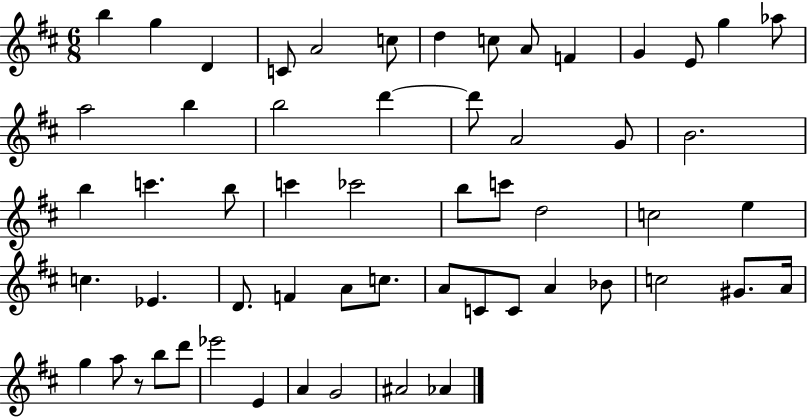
B5/q G5/q D4/q C4/e A4/h C5/e D5/q C5/e A4/e F4/q G4/q E4/e G5/q Ab5/e A5/h B5/q B5/h D6/q D6/e A4/h G4/e B4/h. B5/q C6/q. B5/e C6/q Cb6/h B5/e C6/e D5/h C5/h E5/q C5/q. Eb4/q. D4/e. F4/q A4/e C5/e. A4/e C4/e C4/e A4/q Bb4/e C5/h G#4/e. A4/s G5/q A5/e R/e B5/e D6/e Eb6/h E4/q A4/q G4/h A#4/h Ab4/q